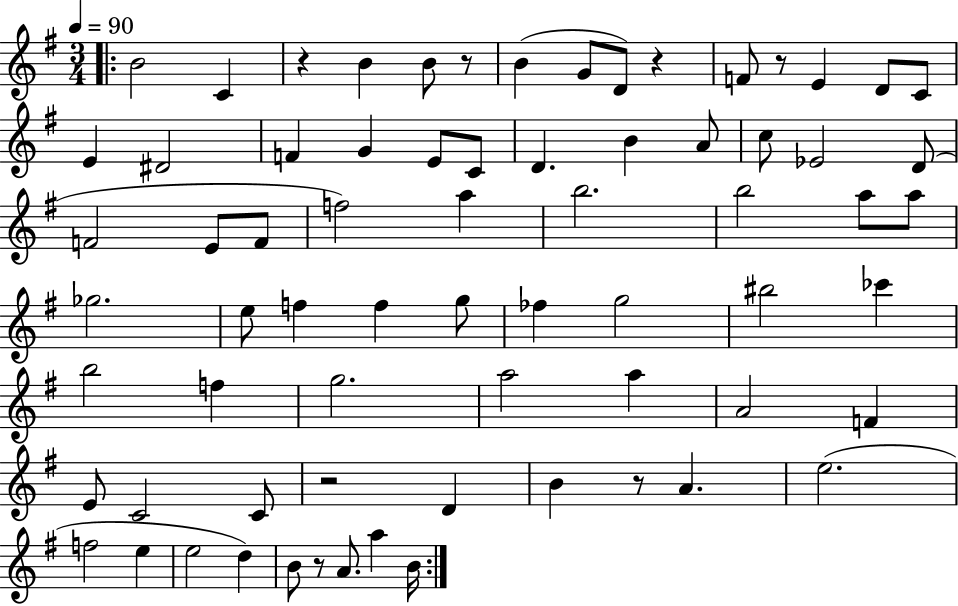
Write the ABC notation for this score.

X:1
T:
M:3/4
L:1/8
Q:1/4=90
K:G
|: B4 C2 | z2 B2 B z | (B2 G D) z2 | =F z E2 D C |
E2 ^D4 | =F2 G2 E C | D3 B2 A | c _E4 (D |
=F4 E =F | =f4) a2 | b6 | b4 a a |
_g6 | e =f2 =f2 g | _f2 g4 | ^b4 _c'2 |
b4 =f2 | g6 | a4 a2 | A4 =F2 |
E C4 C | z4 D2 | B2 z A3 | (e6 |
=f4 e2 | e4 d2) | B z A3/2 a2 B/2 :|